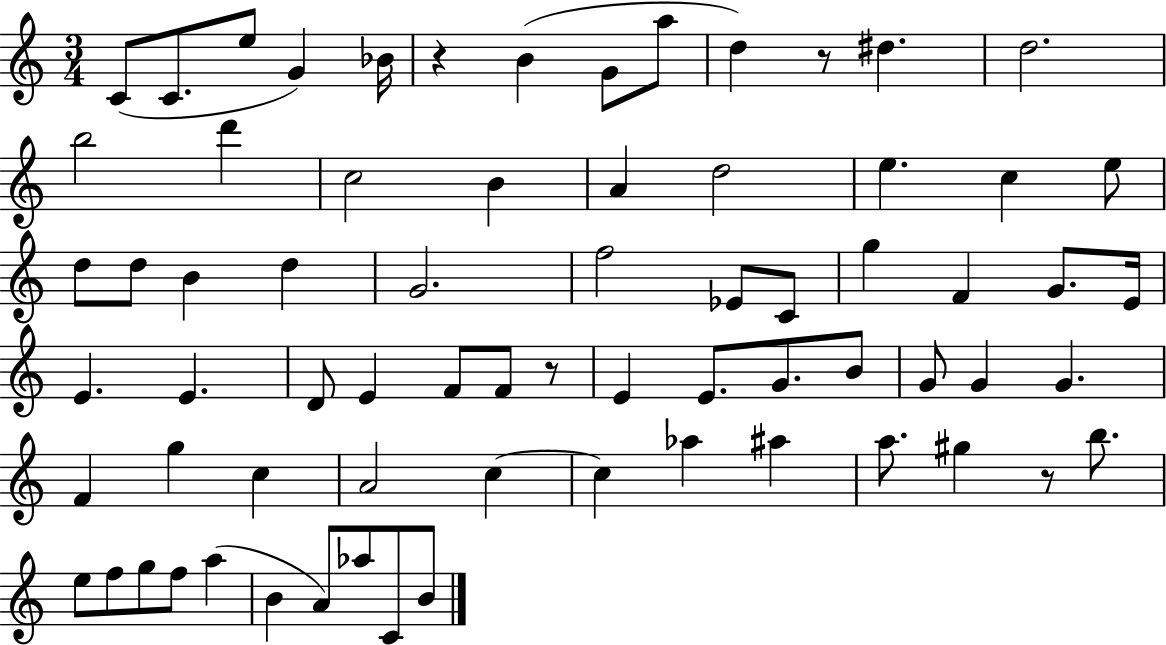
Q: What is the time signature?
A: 3/4